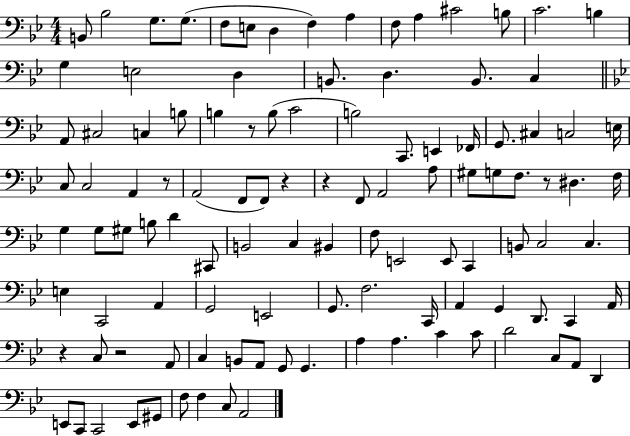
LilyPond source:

{
  \clef bass
  \numericTimeSignature
  \time 4/4
  \key bes \major
  b,8 bes2 g8. g8.( | f8 e8 d4 f4) a4 | f8 a4 cis'2 b8 | c'2. b4 | \break g4 e2 d4 | b,8. d4. b,8. c4 | \bar "||" \break \key g \minor a,8 cis2 c4 b8 | b4 r8 b8( c'2 | b2) c,8. e,4 fes,16 | g,8. cis4 c2 e16 | \break c8 c2 a,4 r8 | a,2( f,8 f,8) r4 | r4 f,8 a,2 a8 | gis8 g8 f8. r8 dis4. f16 | \break g4 g8 gis8 b8 d'4 cis,8 | b,2 c4 bis,4 | f8 e,2 e,8 c,4 | b,8 c2 c4. | \break e4 c,2 a,4 | g,2 e,2 | g,8. f2. c,16 | a,4 g,4 d,8. c,4 a,16 | \break r4 c8 r2 a,8 | c4 b,8 a,8 g,8 g,4. | a4 a4. c'4 c'8 | d'2 c8 a,8 d,4 | \break e,8 c,8 c,2 e,8 gis,8 | f8 f4 c8 a,2 | \bar "|."
}